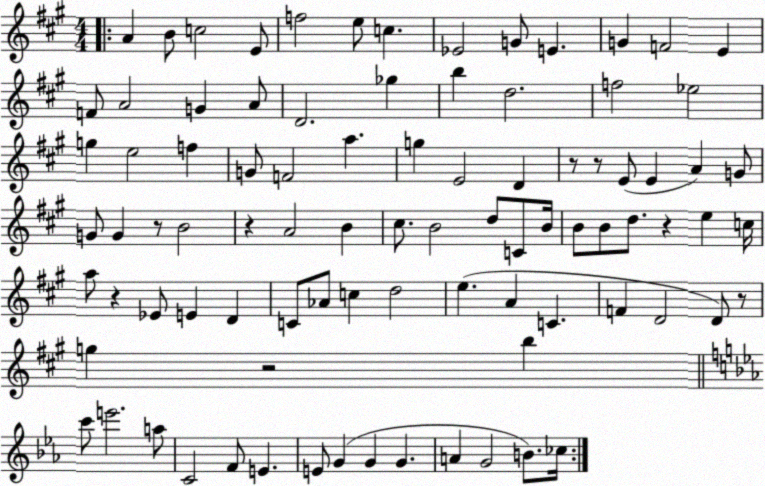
X:1
T:
M:4/4
L:1/8
K:A
|: A2 B =c4 E | =f4 e =c3 | _E4 =G =E3 | =G2 =F4 E2 |
=F A4 =G2 A | D6 _g2 | b2 d6 | =f4 _e4 |
=g2 e4 =f2 | =G =F4 a3 | =g2 E4 D2 | z z (E E2 A2) =G |
=G =G2 z B4 | z2 A4 B2 | c3/2 B4 d =C B/2 | B B d3/2 z2 e2 =c/2 |
a z2 _E =E2 D2 | =C _A =c2 d4 | (e3 A2 =C3 | =F2 D4 D) z |
=g2 z4 b2 ||
K:Eb
c' =e'6 =a | C4 F =E3 | =E (G2 G2 G3 | =A2 G4 =B3/2) _c/2 :|